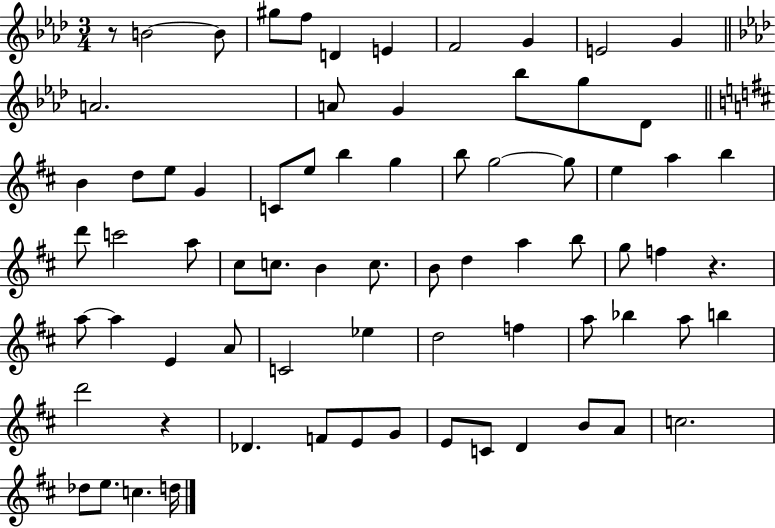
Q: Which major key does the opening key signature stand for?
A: Ab major